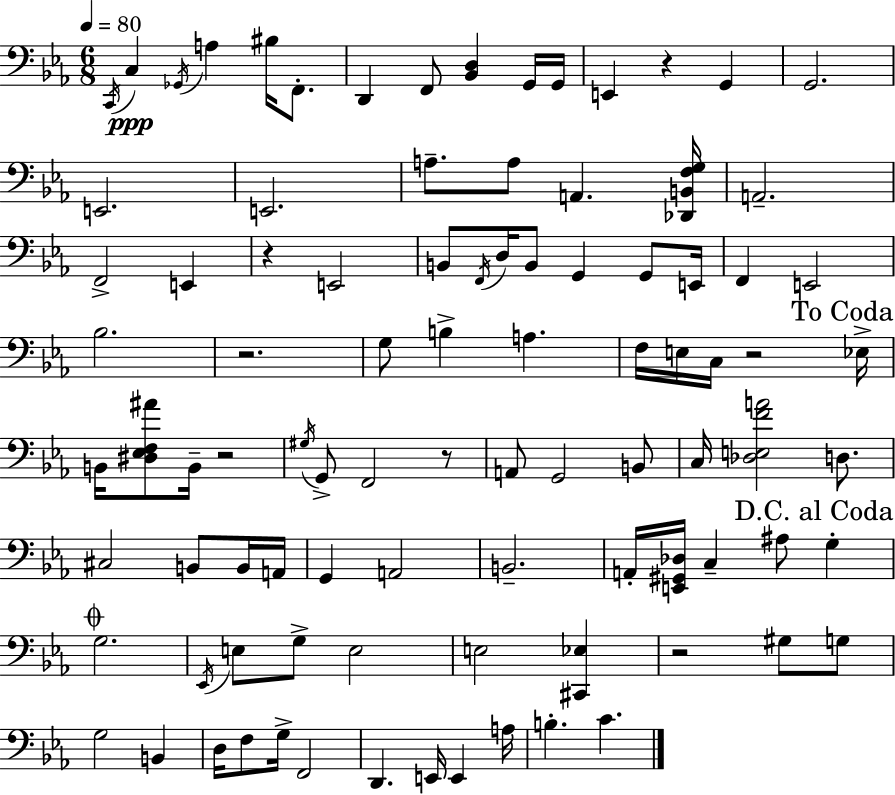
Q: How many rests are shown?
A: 7